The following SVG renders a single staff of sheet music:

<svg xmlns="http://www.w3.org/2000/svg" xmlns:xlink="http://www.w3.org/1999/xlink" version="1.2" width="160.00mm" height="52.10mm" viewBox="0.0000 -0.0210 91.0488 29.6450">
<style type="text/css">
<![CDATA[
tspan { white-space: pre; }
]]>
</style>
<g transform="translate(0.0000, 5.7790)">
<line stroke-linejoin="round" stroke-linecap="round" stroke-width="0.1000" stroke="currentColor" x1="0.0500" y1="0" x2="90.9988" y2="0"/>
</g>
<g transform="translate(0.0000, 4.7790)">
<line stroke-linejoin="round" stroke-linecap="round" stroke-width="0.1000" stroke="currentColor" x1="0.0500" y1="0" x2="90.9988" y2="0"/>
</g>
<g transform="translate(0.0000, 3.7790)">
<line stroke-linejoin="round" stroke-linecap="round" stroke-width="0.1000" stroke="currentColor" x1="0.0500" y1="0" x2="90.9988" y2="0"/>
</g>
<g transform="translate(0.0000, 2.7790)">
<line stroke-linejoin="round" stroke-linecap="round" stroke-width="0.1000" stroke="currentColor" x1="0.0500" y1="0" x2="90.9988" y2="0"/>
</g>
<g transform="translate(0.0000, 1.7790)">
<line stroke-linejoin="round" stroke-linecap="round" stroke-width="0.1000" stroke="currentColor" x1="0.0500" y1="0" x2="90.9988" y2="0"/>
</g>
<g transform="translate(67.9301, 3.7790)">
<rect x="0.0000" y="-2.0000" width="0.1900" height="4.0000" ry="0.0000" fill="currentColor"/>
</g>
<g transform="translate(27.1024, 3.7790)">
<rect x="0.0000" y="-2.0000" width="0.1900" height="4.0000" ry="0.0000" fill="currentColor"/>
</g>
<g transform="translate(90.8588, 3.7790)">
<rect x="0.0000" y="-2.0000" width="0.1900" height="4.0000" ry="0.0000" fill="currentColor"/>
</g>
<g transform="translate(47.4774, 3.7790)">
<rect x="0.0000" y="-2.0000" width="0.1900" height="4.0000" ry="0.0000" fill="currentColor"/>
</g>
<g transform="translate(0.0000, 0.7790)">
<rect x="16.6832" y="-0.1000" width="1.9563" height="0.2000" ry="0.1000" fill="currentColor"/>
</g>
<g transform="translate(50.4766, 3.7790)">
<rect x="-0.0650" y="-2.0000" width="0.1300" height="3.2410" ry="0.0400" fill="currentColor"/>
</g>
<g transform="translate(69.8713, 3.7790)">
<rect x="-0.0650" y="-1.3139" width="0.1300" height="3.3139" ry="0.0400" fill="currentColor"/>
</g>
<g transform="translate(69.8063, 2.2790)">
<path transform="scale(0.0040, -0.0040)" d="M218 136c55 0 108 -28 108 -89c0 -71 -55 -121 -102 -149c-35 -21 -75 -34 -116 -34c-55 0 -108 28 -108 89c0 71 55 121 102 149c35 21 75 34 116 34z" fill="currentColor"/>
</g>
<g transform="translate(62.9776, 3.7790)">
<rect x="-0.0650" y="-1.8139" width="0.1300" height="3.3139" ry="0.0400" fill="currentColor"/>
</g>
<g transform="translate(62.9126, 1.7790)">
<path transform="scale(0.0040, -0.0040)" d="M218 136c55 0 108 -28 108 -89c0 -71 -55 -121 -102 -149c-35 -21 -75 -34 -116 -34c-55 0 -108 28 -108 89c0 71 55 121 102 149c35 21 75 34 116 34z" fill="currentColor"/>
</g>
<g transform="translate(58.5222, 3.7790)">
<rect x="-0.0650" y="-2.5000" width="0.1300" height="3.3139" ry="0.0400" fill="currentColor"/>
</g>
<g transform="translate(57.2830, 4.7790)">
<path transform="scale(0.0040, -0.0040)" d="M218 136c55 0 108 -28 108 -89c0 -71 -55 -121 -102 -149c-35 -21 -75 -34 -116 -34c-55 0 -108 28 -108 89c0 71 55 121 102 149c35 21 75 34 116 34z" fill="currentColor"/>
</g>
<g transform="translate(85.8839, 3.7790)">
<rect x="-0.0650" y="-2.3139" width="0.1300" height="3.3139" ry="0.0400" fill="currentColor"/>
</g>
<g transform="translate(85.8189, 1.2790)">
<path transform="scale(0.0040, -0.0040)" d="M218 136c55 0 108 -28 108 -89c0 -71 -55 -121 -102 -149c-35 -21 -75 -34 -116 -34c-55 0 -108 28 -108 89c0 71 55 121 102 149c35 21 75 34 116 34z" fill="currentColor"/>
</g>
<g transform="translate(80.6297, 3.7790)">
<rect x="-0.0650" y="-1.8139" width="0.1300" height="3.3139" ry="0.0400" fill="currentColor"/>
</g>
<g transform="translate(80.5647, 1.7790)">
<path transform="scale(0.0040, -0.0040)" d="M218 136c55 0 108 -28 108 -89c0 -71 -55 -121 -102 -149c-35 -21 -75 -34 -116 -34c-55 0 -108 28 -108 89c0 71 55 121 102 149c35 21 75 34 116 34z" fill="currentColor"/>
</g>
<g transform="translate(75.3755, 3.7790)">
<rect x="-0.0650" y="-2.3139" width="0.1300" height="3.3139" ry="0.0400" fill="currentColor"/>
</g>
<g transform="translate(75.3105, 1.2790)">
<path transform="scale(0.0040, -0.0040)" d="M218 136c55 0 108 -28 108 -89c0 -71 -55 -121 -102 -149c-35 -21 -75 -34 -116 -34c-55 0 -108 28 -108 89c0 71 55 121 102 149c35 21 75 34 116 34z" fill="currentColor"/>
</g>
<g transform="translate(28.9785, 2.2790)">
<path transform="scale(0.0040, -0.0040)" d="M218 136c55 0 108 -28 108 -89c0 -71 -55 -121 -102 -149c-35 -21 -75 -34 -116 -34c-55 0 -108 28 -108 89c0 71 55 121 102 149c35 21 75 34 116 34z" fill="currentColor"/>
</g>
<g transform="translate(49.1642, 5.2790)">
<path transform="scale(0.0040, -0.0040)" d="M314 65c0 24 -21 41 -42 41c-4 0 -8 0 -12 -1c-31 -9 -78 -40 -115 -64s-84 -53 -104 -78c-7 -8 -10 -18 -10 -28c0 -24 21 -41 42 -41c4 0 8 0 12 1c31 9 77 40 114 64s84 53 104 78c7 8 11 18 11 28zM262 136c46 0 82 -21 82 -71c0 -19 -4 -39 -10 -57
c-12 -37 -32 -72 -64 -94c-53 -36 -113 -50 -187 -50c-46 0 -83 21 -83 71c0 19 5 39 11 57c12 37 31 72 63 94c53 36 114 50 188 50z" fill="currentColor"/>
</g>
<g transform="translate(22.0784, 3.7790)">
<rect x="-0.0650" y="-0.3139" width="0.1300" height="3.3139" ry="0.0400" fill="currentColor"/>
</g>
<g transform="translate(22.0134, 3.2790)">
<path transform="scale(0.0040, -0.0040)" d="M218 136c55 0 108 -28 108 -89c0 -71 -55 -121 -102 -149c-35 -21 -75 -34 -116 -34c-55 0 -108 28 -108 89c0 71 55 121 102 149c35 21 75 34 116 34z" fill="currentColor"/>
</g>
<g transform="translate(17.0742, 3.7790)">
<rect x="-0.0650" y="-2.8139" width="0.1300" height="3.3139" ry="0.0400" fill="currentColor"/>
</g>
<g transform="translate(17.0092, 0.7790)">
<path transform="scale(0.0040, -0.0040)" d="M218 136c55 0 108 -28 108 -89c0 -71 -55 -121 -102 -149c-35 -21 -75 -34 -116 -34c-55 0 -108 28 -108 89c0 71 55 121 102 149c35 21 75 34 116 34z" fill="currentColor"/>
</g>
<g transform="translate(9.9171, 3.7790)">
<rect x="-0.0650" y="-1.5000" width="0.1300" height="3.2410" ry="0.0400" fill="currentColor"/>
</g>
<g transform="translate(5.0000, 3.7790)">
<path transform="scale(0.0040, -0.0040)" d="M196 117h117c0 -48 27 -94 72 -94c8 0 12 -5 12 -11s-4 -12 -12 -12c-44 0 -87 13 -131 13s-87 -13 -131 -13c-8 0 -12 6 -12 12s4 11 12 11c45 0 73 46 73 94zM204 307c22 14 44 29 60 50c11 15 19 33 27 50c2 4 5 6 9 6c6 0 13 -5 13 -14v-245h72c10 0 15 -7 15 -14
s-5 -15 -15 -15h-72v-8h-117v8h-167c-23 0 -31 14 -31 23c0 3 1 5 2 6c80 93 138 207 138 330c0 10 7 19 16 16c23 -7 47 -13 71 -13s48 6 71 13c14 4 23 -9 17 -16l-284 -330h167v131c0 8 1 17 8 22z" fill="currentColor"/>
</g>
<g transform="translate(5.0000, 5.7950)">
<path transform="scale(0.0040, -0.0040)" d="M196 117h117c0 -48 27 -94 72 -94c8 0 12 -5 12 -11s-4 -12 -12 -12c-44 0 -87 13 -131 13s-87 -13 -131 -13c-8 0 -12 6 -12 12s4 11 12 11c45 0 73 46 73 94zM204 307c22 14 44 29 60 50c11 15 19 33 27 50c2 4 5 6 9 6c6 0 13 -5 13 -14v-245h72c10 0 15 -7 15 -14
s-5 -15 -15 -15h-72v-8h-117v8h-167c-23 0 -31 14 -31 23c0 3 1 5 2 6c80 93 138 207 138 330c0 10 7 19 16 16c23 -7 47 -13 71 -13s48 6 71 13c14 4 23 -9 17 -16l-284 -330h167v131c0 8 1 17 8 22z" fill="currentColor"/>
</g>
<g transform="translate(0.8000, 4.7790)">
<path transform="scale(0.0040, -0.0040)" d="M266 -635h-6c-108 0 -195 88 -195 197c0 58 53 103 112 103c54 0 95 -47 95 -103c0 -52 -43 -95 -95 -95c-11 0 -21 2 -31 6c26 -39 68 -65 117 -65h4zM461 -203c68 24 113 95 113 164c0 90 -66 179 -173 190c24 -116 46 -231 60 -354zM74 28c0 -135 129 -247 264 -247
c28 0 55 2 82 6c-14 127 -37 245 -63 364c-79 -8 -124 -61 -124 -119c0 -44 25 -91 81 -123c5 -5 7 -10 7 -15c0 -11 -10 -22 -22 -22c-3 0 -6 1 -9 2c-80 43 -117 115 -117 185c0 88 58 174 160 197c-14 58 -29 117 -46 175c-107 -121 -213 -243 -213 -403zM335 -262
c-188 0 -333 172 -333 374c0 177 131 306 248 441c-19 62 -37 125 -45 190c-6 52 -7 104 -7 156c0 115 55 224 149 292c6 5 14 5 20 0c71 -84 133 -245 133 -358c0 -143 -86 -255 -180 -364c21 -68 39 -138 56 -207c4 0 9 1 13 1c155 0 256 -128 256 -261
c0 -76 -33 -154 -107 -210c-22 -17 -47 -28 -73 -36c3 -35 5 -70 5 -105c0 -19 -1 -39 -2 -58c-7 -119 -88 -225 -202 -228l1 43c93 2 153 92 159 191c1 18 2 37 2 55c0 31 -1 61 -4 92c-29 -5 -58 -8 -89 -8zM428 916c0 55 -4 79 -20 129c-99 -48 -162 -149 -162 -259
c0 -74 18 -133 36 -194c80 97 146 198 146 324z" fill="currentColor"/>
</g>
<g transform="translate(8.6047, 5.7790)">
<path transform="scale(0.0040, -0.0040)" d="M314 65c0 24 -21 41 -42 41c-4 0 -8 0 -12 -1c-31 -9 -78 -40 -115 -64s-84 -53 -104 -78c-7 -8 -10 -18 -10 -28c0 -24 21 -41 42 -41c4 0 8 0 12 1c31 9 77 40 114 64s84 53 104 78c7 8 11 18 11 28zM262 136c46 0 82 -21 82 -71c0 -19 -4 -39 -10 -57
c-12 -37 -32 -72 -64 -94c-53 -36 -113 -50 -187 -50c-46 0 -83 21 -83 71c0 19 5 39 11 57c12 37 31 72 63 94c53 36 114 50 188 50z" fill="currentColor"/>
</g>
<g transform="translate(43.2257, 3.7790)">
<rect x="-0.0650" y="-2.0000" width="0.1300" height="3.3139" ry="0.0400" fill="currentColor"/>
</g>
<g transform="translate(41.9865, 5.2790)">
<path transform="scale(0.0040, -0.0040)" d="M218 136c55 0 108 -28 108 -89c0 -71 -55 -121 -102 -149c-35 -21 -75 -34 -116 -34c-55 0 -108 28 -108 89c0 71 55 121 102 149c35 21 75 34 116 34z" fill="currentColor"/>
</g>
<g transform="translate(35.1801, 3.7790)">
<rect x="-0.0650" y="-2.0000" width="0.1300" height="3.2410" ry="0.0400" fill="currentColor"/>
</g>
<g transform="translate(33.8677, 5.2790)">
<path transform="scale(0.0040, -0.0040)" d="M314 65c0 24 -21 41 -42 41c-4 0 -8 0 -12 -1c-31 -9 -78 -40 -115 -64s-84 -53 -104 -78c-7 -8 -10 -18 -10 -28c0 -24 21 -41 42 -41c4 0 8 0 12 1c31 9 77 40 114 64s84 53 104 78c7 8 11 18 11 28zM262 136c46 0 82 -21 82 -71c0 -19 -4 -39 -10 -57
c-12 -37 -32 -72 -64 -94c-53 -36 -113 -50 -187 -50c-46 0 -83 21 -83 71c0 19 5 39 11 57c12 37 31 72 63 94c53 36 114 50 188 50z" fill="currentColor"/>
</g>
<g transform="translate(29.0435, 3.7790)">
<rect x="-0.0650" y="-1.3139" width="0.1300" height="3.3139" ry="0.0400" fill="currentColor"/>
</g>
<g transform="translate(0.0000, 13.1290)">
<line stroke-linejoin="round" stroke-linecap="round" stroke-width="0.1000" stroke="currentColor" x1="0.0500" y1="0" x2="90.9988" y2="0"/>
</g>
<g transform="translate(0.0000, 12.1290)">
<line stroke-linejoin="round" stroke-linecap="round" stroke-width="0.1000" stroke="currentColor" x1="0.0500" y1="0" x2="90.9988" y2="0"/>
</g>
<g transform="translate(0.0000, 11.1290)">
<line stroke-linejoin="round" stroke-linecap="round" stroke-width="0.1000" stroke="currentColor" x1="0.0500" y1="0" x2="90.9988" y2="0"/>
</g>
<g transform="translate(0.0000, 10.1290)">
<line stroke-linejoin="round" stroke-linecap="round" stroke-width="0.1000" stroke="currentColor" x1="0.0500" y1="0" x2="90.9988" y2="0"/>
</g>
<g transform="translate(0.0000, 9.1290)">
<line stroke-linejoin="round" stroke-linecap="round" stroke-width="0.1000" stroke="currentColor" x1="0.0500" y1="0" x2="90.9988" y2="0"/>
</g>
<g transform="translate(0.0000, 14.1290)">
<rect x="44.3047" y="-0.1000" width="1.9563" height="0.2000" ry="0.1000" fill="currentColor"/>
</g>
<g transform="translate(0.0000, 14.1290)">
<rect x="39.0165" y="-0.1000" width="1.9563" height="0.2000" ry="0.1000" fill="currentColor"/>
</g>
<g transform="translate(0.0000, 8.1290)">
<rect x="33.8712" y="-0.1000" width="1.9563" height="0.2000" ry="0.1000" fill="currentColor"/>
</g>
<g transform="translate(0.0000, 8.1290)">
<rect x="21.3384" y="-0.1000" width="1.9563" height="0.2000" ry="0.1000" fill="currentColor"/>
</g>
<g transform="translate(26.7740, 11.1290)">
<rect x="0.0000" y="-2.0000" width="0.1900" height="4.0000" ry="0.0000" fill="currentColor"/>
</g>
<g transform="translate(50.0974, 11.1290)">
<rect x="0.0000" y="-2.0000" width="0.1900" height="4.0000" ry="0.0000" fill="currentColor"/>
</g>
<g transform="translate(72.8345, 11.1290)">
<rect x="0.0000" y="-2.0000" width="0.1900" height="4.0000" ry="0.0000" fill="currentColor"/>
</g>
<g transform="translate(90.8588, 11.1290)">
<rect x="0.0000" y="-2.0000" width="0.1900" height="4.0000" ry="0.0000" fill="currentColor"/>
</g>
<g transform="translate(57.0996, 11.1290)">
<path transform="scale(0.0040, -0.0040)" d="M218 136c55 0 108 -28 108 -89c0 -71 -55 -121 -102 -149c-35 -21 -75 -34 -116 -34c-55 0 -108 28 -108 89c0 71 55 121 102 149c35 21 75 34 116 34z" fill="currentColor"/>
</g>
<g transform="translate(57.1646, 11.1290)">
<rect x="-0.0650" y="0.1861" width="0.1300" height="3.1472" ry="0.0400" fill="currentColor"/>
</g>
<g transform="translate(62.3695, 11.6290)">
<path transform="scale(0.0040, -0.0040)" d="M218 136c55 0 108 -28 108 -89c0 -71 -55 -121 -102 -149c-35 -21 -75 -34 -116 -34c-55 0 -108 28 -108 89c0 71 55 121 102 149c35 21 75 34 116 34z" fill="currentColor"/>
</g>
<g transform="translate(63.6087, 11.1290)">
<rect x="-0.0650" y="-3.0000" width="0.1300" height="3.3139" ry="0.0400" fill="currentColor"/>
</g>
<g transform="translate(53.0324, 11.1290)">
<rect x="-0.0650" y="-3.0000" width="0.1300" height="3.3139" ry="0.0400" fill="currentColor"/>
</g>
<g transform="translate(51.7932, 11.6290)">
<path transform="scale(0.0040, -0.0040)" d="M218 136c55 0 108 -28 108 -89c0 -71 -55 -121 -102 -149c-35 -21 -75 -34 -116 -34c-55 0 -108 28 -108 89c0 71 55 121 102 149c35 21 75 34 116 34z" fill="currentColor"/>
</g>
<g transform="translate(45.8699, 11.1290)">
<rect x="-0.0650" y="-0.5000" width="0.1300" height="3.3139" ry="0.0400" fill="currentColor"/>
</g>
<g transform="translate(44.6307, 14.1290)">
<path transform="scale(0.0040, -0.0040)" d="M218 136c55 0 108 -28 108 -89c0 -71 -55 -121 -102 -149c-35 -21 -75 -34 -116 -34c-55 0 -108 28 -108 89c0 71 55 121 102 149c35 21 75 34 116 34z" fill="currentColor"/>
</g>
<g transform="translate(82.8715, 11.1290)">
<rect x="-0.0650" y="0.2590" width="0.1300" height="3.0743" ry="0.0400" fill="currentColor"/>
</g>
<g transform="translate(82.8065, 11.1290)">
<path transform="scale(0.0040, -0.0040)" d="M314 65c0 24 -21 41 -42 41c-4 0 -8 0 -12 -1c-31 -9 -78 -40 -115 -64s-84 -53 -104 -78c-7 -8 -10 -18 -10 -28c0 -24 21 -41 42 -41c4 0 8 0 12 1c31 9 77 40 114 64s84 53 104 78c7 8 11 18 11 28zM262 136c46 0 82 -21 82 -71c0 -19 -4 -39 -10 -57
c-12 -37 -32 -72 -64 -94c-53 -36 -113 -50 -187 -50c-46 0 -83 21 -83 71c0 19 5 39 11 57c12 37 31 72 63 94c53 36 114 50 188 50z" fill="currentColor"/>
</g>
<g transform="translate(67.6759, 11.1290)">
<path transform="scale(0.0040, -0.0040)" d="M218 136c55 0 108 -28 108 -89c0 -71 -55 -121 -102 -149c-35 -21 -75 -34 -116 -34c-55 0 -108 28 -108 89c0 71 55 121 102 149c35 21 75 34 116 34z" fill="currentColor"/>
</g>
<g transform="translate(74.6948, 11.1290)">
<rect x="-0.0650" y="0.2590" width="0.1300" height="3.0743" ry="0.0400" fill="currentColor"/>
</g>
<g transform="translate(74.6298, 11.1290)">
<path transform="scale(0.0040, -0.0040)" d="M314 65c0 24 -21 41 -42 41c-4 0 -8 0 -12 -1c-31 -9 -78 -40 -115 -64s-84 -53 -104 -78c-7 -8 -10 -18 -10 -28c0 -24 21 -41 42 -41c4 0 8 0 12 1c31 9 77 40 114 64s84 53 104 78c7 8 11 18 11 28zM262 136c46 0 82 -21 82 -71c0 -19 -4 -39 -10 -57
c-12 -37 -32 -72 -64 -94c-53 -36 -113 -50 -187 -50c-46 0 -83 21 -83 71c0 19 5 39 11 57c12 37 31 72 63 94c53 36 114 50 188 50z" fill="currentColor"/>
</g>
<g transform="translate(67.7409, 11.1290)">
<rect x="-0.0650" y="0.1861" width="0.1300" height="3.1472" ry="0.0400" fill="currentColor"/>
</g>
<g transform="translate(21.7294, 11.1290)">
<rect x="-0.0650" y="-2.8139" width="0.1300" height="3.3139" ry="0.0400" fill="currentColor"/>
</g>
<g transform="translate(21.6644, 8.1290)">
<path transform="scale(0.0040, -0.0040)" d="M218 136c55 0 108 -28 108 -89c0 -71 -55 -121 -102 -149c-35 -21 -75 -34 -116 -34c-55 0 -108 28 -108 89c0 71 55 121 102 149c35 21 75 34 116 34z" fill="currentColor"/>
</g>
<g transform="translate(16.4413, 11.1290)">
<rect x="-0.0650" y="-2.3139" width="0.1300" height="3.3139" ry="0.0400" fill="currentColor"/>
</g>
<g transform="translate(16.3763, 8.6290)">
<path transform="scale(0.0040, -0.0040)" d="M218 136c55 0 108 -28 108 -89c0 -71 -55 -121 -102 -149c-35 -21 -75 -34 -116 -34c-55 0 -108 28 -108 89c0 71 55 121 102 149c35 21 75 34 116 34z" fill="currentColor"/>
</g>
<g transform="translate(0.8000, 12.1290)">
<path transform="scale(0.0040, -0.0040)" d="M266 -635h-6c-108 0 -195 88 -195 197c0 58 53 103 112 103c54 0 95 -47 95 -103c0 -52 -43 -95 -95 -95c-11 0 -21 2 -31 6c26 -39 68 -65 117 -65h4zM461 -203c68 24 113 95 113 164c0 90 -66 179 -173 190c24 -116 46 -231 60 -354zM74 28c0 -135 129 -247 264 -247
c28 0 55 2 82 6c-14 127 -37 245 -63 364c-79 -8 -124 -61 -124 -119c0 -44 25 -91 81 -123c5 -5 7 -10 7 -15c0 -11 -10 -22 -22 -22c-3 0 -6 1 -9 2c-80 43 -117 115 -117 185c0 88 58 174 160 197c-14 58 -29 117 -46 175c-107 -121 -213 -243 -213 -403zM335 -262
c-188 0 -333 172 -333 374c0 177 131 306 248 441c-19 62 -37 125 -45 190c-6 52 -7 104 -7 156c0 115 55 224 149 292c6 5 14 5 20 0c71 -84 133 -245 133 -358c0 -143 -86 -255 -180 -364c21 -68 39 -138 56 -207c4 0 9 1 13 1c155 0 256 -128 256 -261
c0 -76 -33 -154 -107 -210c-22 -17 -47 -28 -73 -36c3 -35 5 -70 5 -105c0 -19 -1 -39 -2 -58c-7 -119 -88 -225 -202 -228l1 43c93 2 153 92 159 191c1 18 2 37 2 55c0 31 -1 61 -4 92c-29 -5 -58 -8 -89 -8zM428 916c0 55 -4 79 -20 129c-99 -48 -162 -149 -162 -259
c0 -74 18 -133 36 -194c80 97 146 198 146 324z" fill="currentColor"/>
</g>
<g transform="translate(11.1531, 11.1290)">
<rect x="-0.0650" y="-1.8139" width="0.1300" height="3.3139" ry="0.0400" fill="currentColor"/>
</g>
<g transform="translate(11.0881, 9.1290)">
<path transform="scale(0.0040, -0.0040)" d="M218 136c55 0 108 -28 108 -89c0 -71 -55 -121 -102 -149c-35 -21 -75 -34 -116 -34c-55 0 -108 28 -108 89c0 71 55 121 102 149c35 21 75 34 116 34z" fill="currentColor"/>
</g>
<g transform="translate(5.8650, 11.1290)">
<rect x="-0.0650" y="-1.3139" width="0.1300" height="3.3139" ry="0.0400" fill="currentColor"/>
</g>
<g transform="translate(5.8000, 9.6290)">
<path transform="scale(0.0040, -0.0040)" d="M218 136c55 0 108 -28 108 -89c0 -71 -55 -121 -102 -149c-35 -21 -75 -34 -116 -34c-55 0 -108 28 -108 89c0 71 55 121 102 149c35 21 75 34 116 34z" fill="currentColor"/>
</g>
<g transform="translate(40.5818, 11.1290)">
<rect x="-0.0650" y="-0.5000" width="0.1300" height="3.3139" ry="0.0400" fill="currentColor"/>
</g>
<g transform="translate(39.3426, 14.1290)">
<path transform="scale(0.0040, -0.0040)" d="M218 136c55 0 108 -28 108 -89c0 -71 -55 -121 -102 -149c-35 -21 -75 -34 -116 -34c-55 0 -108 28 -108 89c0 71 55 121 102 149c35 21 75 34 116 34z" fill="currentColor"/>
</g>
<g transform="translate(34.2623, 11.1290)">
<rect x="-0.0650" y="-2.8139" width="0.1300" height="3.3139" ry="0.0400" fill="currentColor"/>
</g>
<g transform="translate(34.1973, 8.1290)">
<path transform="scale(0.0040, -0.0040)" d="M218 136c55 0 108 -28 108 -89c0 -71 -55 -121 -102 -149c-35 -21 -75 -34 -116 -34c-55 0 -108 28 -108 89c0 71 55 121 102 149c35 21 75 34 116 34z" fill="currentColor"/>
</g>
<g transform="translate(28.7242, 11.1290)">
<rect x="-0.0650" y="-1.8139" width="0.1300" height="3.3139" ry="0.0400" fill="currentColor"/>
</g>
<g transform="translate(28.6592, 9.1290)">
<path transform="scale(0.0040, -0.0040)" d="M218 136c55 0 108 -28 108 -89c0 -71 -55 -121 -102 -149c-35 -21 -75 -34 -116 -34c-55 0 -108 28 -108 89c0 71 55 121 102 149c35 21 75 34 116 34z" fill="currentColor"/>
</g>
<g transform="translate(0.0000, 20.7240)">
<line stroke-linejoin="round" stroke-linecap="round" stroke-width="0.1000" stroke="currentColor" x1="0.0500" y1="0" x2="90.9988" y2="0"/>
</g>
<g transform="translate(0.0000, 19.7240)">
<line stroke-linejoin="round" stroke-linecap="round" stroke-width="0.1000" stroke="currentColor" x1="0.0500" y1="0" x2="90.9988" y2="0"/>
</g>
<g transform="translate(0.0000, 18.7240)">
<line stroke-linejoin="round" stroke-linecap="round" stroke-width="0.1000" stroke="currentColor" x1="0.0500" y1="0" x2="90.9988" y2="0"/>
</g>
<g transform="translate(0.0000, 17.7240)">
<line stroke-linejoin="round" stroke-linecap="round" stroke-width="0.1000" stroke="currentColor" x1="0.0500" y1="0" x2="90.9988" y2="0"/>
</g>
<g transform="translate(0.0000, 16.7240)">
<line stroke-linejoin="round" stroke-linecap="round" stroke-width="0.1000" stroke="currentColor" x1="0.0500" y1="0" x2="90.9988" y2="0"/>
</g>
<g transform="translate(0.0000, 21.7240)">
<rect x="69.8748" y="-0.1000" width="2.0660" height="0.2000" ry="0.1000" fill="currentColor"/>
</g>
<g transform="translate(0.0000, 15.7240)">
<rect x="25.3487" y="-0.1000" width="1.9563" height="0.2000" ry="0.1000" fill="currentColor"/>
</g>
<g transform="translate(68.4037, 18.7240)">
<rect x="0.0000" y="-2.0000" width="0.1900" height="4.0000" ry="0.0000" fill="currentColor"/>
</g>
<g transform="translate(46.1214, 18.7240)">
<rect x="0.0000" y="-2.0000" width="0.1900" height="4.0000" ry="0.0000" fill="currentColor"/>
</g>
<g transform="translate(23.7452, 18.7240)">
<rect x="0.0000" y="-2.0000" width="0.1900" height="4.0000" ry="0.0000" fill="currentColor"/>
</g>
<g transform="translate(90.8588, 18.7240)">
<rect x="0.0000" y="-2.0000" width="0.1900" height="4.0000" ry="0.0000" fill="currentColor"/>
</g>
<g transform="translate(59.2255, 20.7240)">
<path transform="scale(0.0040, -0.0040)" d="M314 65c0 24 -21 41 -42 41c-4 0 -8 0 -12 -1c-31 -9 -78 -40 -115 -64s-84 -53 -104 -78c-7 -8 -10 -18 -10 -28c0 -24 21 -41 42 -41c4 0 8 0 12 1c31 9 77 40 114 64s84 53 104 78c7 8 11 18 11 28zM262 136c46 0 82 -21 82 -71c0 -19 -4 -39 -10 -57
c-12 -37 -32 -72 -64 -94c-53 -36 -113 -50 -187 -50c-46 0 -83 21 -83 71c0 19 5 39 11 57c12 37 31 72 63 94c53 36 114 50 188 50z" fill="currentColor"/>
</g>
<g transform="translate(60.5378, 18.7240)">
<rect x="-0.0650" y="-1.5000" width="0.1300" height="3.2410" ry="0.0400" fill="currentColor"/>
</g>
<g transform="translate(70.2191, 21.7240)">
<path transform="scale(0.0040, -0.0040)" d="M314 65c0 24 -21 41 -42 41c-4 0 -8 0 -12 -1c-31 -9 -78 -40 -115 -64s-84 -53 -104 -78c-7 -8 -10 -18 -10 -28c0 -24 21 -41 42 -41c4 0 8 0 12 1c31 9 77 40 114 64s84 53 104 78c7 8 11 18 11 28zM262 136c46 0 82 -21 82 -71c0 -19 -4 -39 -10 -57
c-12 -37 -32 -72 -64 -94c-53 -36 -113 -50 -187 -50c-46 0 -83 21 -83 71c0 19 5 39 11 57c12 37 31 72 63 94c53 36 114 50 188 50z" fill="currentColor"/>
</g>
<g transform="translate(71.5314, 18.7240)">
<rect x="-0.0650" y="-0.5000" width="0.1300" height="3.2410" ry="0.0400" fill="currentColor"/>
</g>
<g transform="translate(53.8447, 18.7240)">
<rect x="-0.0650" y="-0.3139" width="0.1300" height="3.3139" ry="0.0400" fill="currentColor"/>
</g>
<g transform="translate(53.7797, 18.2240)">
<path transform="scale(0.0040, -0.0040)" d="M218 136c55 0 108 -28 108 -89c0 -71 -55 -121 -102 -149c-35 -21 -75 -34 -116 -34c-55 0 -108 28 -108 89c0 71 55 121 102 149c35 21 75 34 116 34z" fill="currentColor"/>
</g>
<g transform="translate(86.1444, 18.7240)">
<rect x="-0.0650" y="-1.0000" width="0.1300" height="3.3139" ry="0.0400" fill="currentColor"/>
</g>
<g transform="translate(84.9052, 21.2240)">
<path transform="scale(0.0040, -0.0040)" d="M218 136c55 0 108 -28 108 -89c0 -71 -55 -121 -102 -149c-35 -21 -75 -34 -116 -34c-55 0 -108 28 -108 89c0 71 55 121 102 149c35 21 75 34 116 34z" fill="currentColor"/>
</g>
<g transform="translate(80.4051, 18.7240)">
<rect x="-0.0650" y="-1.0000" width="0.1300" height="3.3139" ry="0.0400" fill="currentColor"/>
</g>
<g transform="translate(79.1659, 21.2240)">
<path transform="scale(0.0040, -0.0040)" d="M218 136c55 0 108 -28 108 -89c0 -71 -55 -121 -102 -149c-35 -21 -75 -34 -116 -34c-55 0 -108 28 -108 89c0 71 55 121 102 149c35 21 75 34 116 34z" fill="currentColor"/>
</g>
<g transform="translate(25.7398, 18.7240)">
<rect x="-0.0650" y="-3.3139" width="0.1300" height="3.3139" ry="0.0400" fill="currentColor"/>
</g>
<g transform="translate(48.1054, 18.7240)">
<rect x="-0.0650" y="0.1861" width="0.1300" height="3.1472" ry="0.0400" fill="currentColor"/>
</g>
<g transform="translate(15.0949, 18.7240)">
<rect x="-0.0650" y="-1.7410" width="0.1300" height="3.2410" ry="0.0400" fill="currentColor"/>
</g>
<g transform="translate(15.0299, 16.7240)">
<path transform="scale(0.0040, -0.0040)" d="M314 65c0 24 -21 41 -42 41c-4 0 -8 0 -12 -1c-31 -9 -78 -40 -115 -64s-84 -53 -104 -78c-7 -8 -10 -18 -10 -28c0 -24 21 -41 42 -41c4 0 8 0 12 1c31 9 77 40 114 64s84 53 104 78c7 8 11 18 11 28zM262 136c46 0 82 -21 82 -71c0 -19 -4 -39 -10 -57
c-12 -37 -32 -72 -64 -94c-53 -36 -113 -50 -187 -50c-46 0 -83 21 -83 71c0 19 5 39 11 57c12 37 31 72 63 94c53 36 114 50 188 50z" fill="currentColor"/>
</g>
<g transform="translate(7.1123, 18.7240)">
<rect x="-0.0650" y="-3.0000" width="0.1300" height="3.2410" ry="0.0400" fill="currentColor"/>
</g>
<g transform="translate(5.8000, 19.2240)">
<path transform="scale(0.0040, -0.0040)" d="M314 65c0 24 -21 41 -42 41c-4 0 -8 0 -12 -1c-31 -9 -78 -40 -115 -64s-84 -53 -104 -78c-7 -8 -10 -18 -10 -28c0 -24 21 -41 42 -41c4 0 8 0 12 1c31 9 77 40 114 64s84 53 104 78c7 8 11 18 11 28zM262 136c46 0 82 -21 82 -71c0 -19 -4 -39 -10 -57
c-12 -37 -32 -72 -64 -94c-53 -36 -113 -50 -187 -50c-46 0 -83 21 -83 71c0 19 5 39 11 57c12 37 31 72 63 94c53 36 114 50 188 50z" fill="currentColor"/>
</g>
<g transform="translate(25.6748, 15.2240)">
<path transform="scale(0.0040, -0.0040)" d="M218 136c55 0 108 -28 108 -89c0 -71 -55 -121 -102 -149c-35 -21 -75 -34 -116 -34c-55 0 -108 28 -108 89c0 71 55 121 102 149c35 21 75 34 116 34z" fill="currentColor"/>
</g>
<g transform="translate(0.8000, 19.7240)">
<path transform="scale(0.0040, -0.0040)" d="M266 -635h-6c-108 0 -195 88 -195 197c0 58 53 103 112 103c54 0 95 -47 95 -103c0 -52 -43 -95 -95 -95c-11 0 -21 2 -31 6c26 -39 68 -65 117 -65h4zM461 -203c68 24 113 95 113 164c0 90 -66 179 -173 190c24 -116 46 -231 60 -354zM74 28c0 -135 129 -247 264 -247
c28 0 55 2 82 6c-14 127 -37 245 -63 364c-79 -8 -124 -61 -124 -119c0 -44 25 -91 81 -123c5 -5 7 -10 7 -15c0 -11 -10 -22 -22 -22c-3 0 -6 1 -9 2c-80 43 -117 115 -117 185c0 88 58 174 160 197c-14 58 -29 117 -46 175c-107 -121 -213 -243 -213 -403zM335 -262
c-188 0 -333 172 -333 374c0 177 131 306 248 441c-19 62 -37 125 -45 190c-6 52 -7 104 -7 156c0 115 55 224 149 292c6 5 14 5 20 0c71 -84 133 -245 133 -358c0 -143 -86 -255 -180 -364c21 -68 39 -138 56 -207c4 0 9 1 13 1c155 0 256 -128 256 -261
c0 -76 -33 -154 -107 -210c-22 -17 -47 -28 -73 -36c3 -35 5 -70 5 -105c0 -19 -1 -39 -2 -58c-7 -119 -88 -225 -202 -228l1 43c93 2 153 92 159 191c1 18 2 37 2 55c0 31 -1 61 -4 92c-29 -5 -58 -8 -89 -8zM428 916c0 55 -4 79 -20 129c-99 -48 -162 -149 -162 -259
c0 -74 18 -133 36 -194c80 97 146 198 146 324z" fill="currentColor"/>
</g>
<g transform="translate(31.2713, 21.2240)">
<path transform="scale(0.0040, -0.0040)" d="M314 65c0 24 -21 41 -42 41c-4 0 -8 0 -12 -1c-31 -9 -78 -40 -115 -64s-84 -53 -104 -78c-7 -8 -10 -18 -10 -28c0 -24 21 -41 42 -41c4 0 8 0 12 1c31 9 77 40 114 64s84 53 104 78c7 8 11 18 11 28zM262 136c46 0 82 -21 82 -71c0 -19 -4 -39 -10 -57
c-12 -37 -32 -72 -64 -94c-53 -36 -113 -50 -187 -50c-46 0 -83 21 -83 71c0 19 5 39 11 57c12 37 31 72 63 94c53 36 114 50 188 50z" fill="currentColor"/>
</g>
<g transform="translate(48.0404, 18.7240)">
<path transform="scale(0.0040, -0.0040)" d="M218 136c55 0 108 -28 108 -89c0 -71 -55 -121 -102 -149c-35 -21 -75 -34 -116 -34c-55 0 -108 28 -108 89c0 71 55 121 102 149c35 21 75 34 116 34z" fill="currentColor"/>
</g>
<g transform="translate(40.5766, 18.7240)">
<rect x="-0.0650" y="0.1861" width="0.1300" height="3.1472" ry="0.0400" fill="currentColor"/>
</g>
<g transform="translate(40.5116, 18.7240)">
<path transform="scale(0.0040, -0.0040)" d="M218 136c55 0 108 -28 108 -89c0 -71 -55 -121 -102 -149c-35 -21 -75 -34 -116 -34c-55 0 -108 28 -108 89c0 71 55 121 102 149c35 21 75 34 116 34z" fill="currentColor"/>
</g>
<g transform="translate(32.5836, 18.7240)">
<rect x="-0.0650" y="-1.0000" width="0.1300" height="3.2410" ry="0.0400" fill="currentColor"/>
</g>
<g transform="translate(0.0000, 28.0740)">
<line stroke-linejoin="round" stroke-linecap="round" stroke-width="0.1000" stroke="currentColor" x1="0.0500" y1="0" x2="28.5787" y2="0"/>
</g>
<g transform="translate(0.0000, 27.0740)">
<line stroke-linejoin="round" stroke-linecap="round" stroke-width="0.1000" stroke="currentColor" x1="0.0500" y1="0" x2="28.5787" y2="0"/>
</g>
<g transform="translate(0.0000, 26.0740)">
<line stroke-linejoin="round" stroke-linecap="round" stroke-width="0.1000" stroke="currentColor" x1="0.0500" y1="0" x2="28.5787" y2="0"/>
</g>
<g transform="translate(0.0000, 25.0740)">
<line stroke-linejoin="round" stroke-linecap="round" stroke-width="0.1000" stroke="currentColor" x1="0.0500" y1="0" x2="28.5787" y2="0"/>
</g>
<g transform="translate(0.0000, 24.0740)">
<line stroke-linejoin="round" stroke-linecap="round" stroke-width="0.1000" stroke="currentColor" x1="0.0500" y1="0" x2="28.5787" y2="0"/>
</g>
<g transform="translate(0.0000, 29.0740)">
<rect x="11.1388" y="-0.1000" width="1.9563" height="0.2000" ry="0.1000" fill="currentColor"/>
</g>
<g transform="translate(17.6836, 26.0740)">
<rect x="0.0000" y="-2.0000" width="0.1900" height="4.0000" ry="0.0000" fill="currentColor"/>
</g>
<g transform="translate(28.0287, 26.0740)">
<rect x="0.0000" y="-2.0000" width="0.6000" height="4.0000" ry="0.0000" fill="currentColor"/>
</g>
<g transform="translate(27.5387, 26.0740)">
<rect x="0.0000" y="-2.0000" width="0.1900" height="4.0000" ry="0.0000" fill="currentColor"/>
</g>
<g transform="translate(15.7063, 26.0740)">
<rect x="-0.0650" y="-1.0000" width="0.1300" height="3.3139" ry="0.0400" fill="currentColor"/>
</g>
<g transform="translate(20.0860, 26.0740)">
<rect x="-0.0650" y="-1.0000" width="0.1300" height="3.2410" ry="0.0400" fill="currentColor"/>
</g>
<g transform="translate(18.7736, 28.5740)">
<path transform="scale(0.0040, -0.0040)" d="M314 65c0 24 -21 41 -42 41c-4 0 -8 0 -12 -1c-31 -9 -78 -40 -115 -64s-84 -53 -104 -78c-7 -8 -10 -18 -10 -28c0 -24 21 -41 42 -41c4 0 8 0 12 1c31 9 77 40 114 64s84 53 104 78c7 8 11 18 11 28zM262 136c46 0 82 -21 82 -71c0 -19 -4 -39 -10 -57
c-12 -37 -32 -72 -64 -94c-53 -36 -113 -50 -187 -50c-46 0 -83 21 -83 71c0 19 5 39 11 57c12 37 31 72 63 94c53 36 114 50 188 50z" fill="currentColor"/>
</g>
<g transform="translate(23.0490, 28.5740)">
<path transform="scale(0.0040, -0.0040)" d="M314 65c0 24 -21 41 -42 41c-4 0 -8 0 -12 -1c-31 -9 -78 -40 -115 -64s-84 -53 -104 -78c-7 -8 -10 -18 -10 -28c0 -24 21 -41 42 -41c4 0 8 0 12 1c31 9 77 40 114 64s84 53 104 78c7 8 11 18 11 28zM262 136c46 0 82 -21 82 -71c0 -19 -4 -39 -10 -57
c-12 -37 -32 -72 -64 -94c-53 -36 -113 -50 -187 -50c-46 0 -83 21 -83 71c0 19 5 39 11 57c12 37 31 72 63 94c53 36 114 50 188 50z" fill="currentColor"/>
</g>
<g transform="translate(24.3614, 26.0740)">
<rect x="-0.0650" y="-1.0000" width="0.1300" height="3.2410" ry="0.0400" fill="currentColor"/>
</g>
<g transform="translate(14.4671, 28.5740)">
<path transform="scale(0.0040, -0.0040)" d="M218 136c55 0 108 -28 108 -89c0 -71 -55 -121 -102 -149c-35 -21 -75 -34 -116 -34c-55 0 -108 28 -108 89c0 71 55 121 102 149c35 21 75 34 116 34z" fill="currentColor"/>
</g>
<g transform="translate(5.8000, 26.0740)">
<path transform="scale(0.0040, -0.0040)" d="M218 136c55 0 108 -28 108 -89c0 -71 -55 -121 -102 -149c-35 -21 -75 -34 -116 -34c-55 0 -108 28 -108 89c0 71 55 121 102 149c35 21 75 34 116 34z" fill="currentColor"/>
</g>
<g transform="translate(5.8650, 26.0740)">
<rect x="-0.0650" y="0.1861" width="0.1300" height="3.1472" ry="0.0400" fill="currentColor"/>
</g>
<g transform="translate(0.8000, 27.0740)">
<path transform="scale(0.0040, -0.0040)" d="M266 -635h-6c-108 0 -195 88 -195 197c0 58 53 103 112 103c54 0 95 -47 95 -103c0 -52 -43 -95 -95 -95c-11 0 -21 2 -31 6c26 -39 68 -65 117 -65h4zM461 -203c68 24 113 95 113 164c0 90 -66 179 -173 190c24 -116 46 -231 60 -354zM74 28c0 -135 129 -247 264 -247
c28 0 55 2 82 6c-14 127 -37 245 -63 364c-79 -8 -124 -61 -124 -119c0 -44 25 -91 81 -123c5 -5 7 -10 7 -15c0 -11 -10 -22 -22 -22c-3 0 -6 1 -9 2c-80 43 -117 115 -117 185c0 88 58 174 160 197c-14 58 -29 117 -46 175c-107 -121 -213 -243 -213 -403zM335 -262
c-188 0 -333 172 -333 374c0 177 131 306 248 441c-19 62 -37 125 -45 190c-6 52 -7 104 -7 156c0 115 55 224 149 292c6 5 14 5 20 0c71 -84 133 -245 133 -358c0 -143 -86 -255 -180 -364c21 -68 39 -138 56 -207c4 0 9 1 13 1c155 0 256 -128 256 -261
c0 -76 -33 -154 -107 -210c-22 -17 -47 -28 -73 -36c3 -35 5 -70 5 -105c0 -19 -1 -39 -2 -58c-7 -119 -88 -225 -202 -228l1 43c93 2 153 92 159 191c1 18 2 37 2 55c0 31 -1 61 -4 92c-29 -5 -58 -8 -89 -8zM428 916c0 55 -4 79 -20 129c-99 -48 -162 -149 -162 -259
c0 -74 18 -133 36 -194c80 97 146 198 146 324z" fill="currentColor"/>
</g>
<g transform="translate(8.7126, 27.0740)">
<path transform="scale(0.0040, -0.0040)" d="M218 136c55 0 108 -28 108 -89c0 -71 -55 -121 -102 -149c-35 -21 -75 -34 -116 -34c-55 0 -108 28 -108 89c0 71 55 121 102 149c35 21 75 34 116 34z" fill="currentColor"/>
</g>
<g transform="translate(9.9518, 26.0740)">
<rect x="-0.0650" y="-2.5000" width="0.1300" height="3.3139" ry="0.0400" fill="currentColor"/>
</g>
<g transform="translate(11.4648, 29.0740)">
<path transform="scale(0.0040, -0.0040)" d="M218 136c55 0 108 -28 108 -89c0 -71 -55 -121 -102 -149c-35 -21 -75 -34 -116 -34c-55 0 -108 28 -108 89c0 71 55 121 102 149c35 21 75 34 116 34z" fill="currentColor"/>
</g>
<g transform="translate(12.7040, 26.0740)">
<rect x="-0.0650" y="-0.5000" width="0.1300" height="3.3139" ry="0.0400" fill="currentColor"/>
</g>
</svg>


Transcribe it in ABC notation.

X:1
T:
M:4/4
L:1/8
K:C
E4 a2 c2 | e2 F4 F2 | F4 G2 f2 | e2 g2 f2 g2 |
e2 f2 g2 a2 | f2 a2 C2 C2 | A2 B2 A2 B2 | B4 B4 |
A4 f4 | b2 D4 B2 | B2 c2 E4 | C4 D2 D2 |
B2 G2 C2 D2 | D4 D4 |]